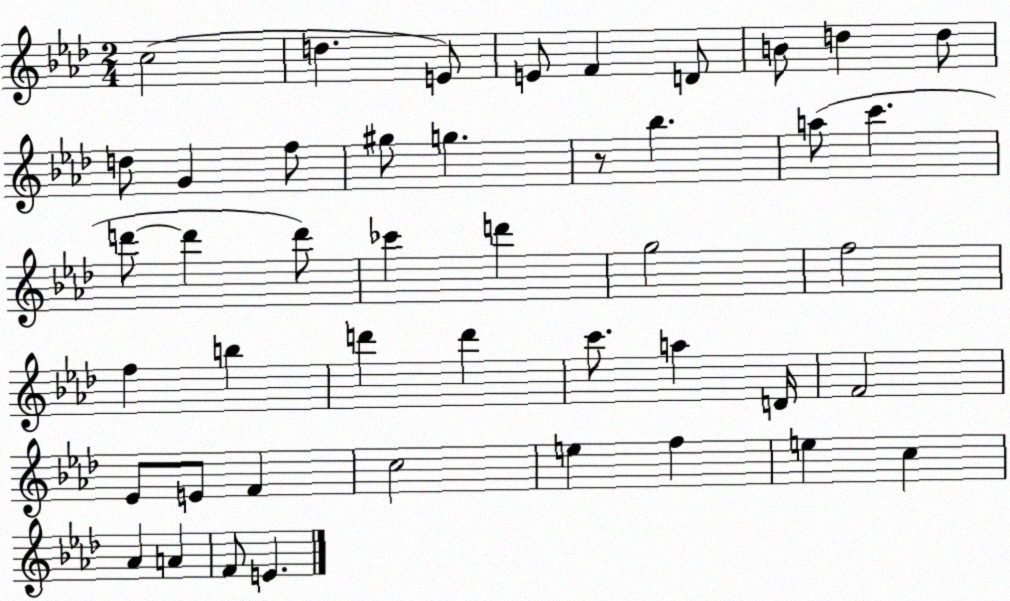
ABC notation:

X:1
T:
M:2/4
L:1/8
K:Ab
(c4 | =d3 =E) | =E F2 =D | =B =d2 =d |
=d G2 f | ^g =g3 | z b3 | (=a c'3 |
=d'- =d'2 =d') | _c'2 =d'2 | g4 | f4 |
f2 =b2 | =d'2 =d'2 | c'3/2 =a2 =D/2 | F4 |
E =E F2 | c4 | =e2 f2 | =e2 c2 |
A2 =A2 | F =E3 |]